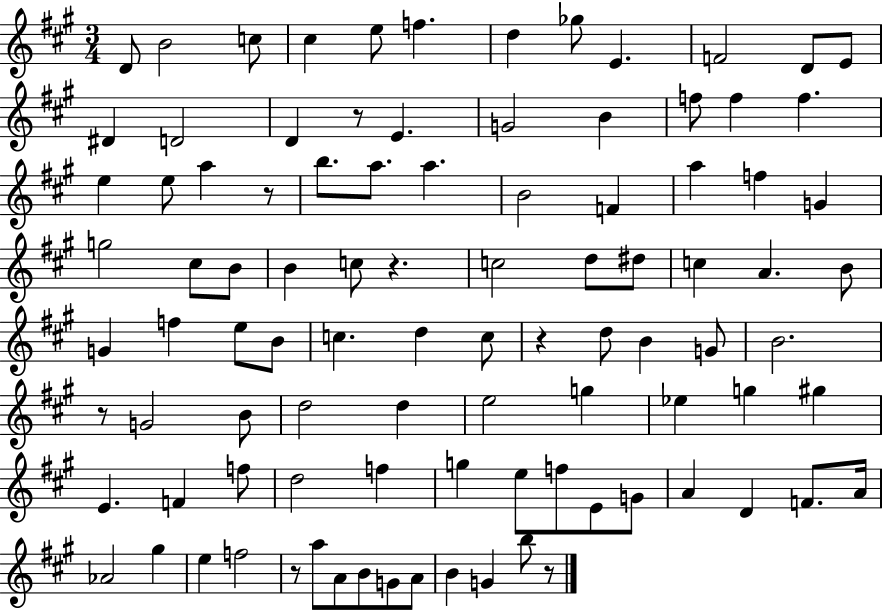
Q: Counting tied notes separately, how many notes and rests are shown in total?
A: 96